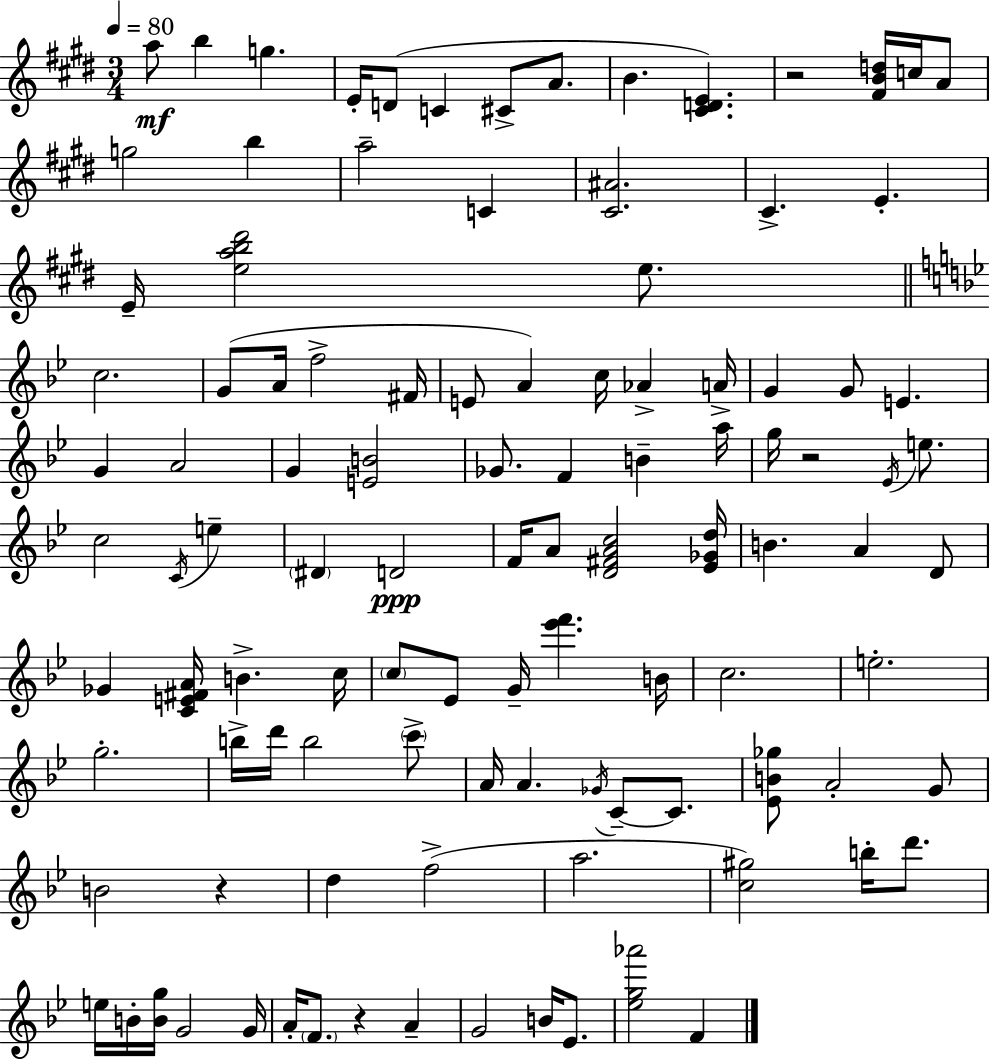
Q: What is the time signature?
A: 3/4